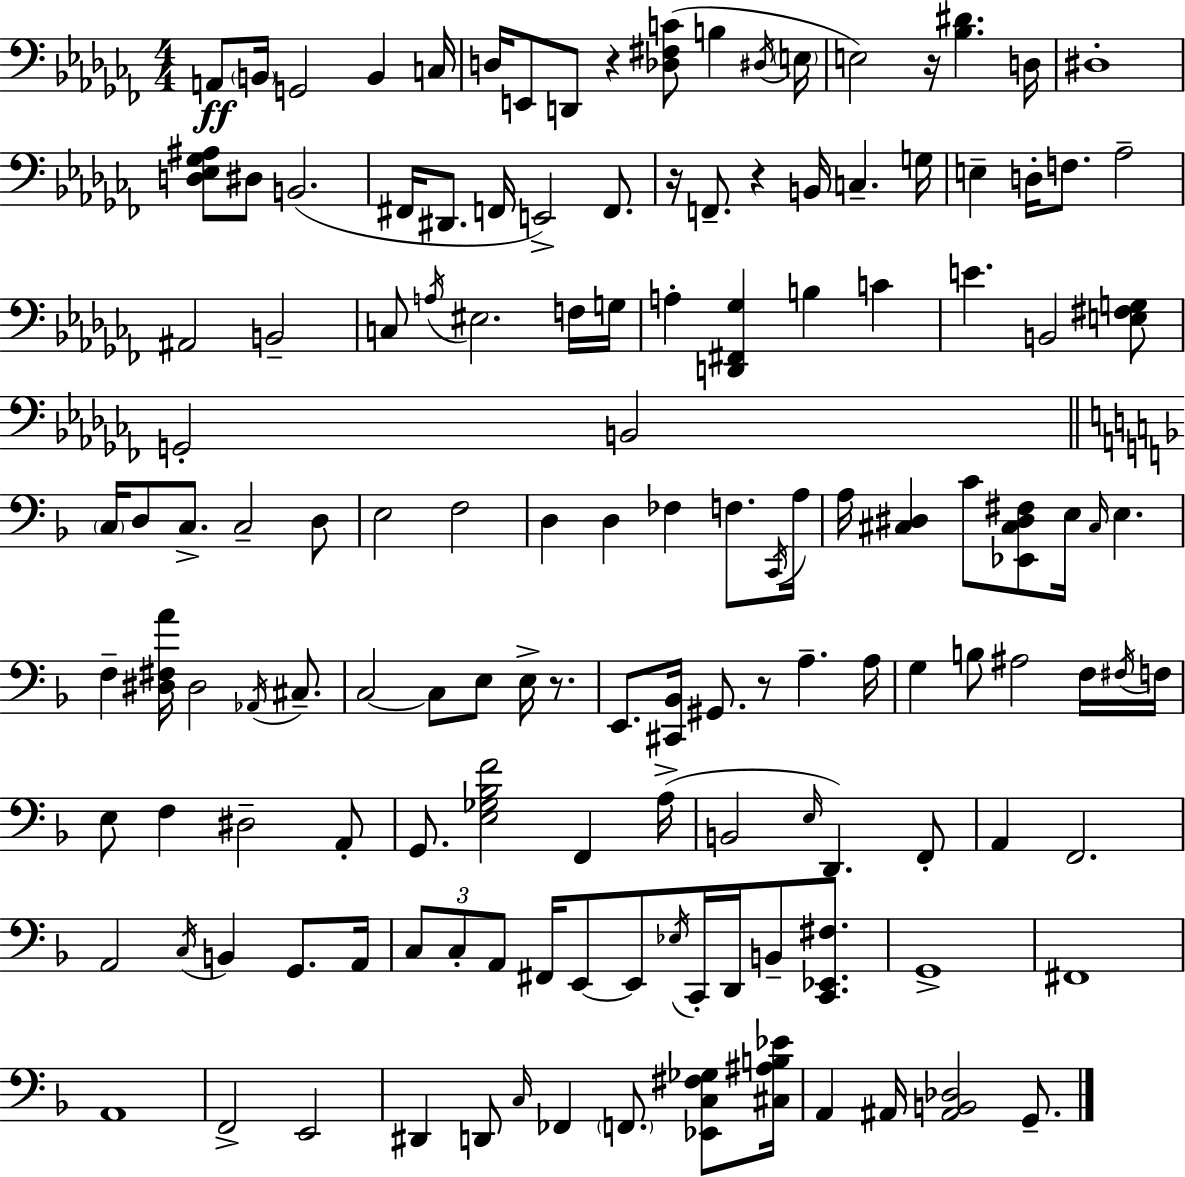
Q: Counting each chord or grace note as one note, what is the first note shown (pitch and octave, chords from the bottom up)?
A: A2